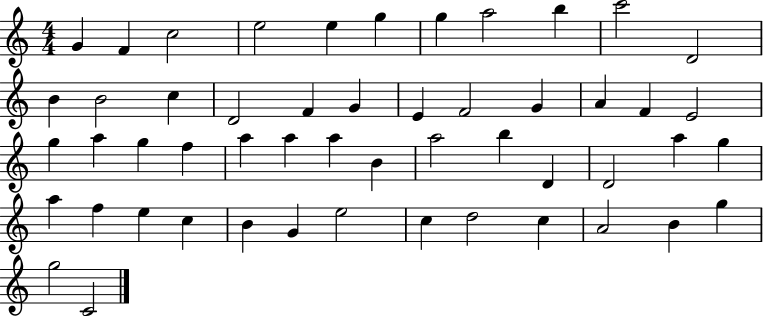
{
  \clef treble
  \numericTimeSignature
  \time 4/4
  \key c \major
  g'4 f'4 c''2 | e''2 e''4 g''4 | g''4 a''2 b''4 | c'''2 d'2 | \break b'4 b'2 c''4 | d'2 f'4 g'4 | e'4 f'2 g'4 | a'4 f'4 e'2 | \break g''4 a''4 g''4 f''4 | a''4 a''4 a''4 b'4 | a''2 b''4 d'4 | d'2 a''4 g''4 | \break a''4 f''4 e''4 c''4 | b'4 g'4 e''2 | c''4 d''2 c''4 | a'2 b'4 g''4 | \break g''2 c'2 | \bar "|."
}